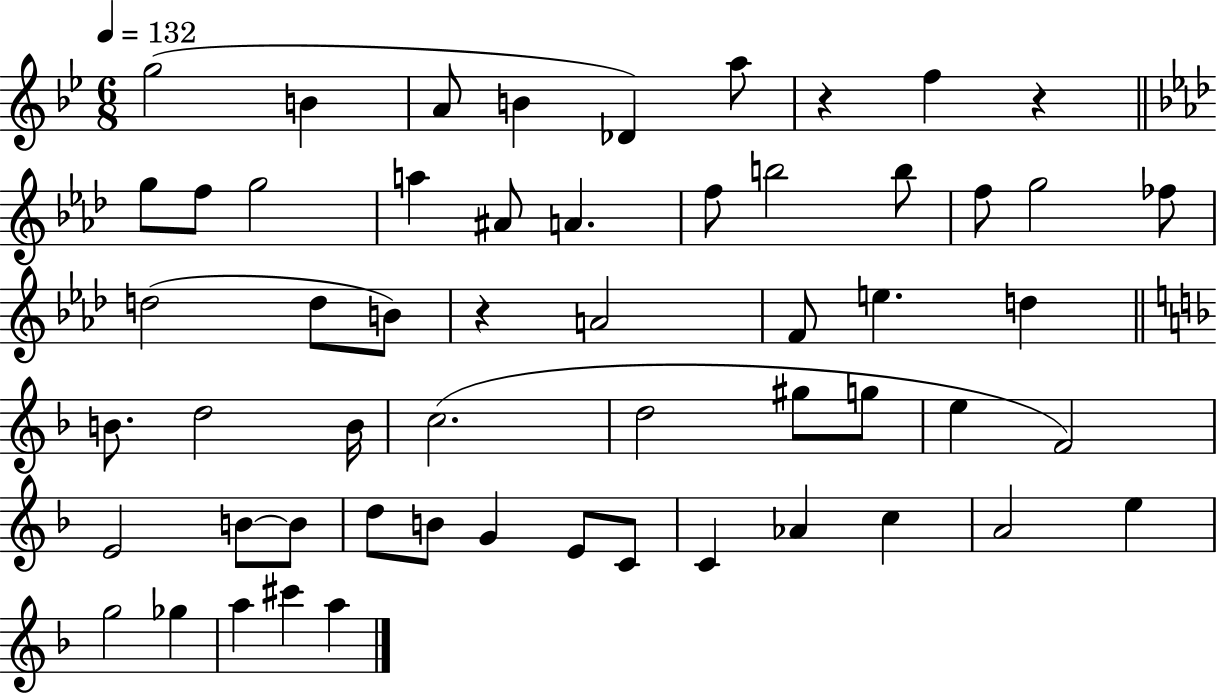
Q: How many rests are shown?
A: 3